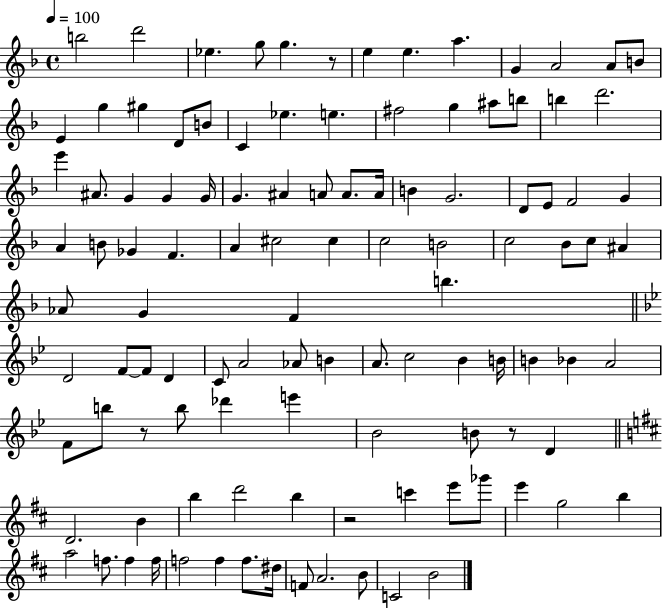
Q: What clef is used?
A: treble